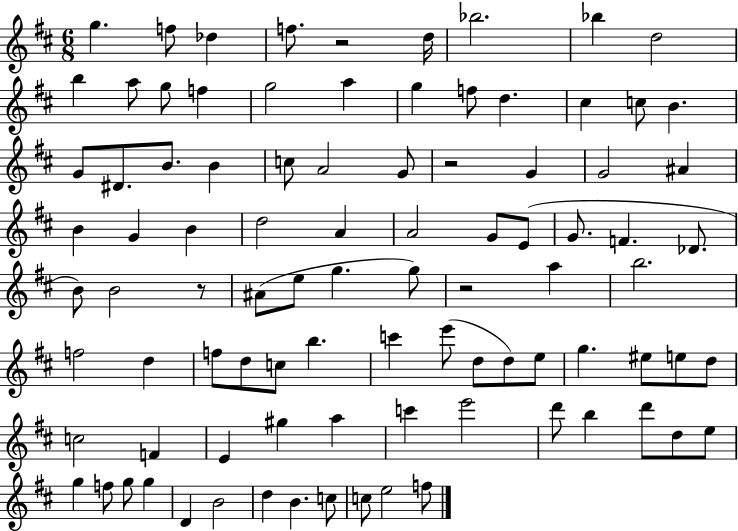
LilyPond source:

{
  \clef treble
  \numericTimeSignature
  \time 6/8
  \key d \major
  g''4. f''8 des''4 | f''8. r2 d''16 | bes''2. | bes''4 d''2 | \break b''4 a''8 g''8 f''4 | g''2 a''4 | g''4 f''8 d''4. | cis''4 c''8 b'4. | \break g'8 dis'8. b'8. b'4 | c''8 a'2 g'8 | r2 g'4 | g'2 ais'4 | \break b'4 g'4 b'4 | d''2 a'4 | a'2 g'8 e'8( | g'8. f'4. des'8. | \break b'8) b'2 r8 | ais'8( e''8 g''4. g''8) | r2 a''4 | b''2. | \break f''2 d''4 | f''8 d''8 c''8 b''4. | c'''4 e'''8( d''8 d''8) e''8 | g''4. eis''8 e''8 d''8 | \break c''2 f'4 | e'4 gis''4 a''4 | c'''4 e'''2 | d'''8 b''4 d'''8 d''8 e''8 | \break g''4 f''8 g''8 g''4 | d'4 b'2 | d''4 b'4. c''8 | c''8 e''2 f''8 | \break \bar "|."
}